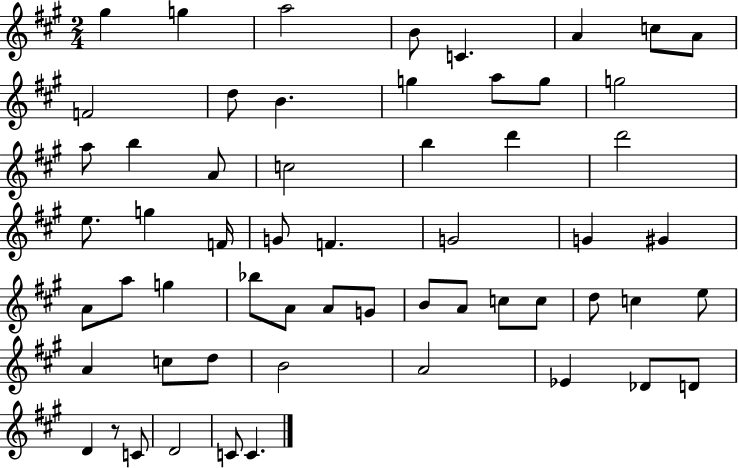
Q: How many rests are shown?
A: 1